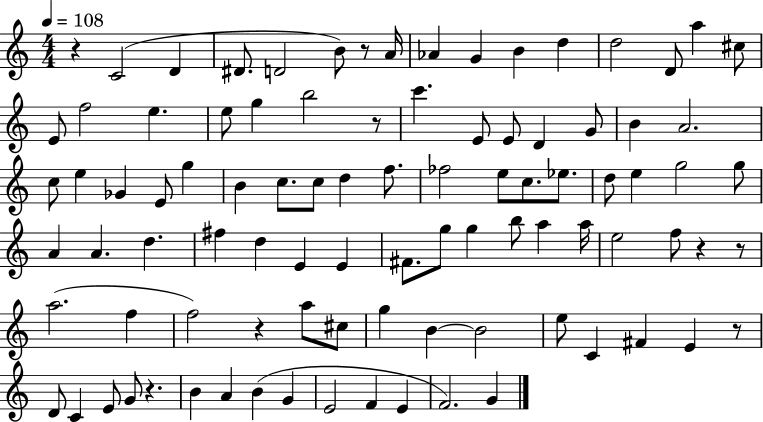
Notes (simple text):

R/q C4/h D4/q D#4/e. D4/h B4/e R/e A4/s Ab4/q G4/q B4/q D5/q D5/h D4/e A5/q C#5/e E4/e F5/h E5/q. E5/e G5/q B5/h R/e C6/q. E4/e E4/e D4/q G4/e B4/q A4/h. C5/e E5/q Gb4/q E4/e G5/q B4/q C5/e. C5/e D5/q F5/e. Fb5/h E5/e C5/e. Eb5/e. D5/e E5/q G5/h G5/e A4/q A4/q. D5/q. F#5/q D5/q E4/q E4/q F#4/e. G5/e G5/q B5/e A5/q A5/s E5/h F5/e R/q R/e A5/h. F5/q F5/h R/q A5/e C#5/e G5/q B4/q B4/h E5/e C4/q F#4/q E4/q R/e D4/e C4/q E4/e G4/e R/q. B4/q A4/q B4/q G4/q E4/h F4/q E4/q F4/h. G4/q